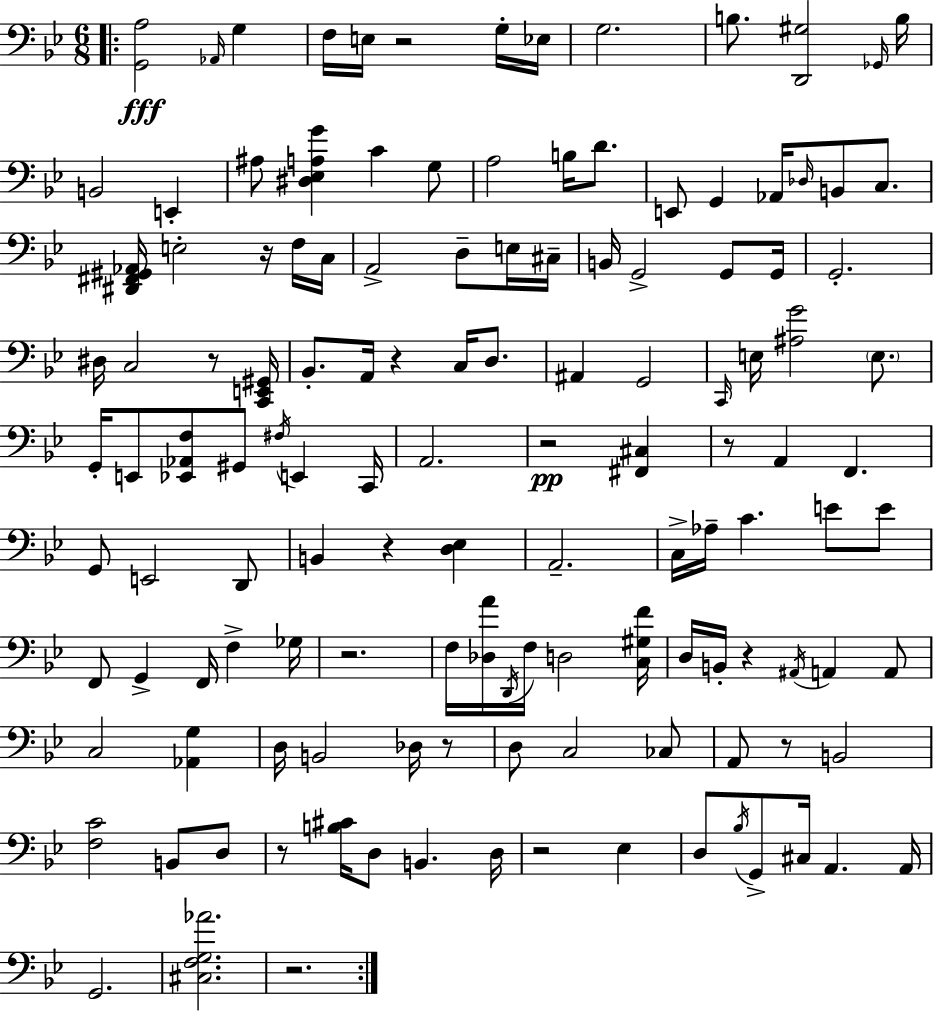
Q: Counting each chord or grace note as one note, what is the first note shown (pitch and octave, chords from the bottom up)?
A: [G2,A3]